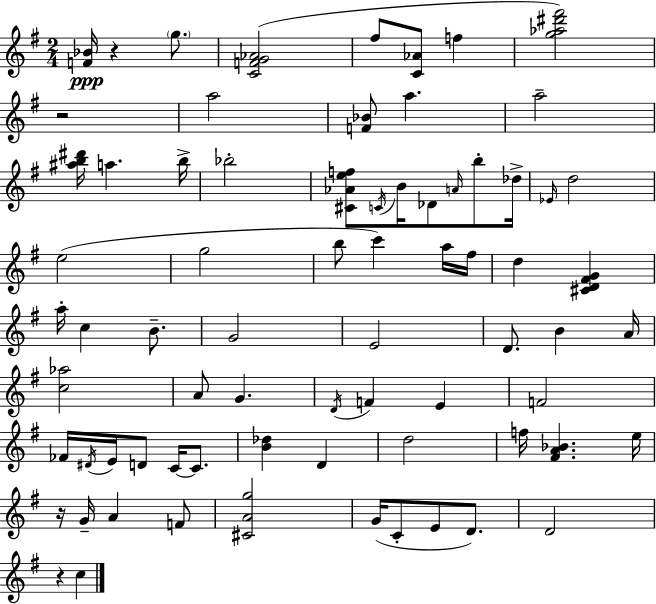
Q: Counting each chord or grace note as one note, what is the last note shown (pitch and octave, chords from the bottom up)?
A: C5